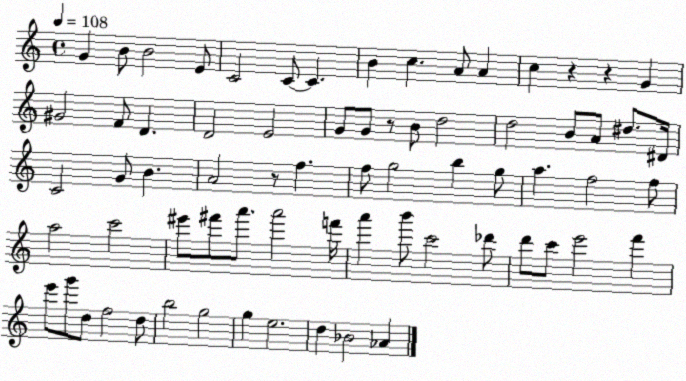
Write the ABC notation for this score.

X:1
T:
M:C
L:1/8
Q:1/4=108
K:C
G2 B B4 E | C4 C- C3 | B2 c3 A A2 | c2 z2 z2 G2 |
^G4 F D3 | D4 E4 | G G z B d4 | d4 B A ^d3/2 ^D/2 |
C4 G B3 | A4 z f3 | f g4 b2 g | a3 f4 f |
a4 c'4 | ^e' ^f' a'3/2 a'4 =f'/2 | a'2 b' c'4 _d' | d' c' e'4 f'2 |
e' g' d f4 d | b4 g4 | g2 e6 | d2 _B4 _A2 |]